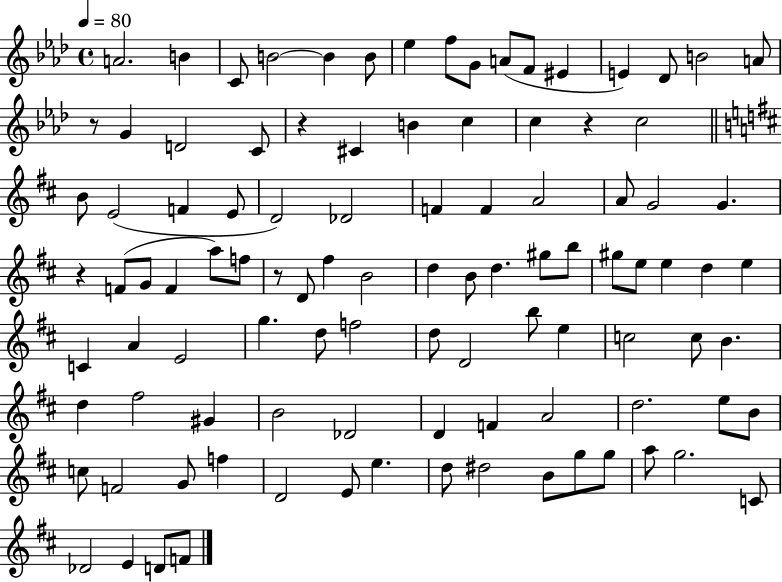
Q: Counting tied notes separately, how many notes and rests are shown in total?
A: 102